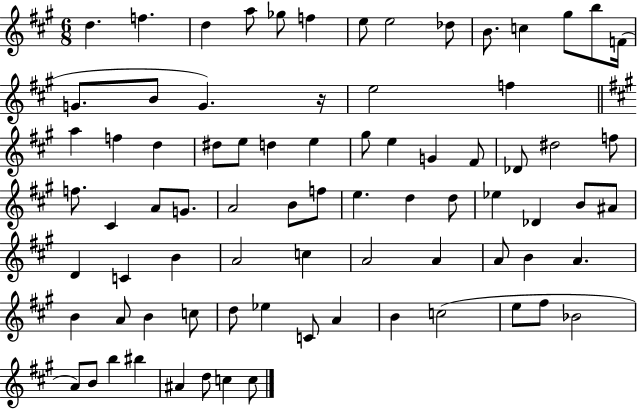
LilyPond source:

{
  \clef treble
  \numericTimeSignature
  \time 6/8
  \key a \major
  d''4. f''4. | d''4 a''8 ges''8 f''4 | e''8 e''2 des''8 | b'8. c''4 gis''8 b''8 f'16( | \break g'8. b'8 g'4.) r16 | e''2 f''4 | \bar "||" \break \key a \major a''4 f''4 d''4 | dis''8 e''8 d''4 e''4 | gis''8 e''4 g'4 fis'8 | des'8 dis''2 f''8 | \break f''8. cis'4 a'8 g'8. | a'2 b'8 f''8 | e''4. d''4 d''8 | ees''4 des'4 b'8 ais'8 | \break d'4 c'4 b'4 | a'2 c''4 | a'2 a'4 | a'8 b'4 a'4. | \break b'4 a'8 b'4 c''8 | d''8 ees''4 c'8 a'4 | b'4 c''2( | e''8 fis''8 bes'2 | \break a'8) b'8 b''4 bis''4 | ais'4 d''8 c''4 c''8 | \bar "|."
}